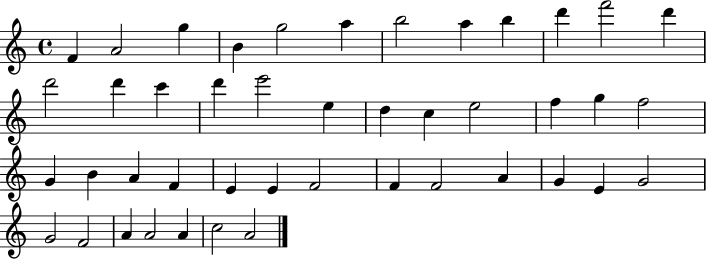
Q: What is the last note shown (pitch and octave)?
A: A4